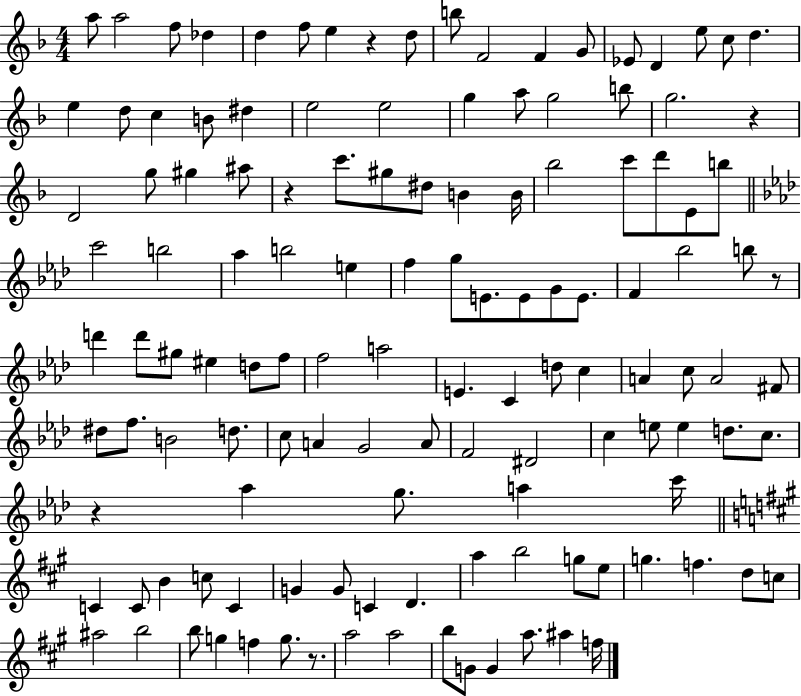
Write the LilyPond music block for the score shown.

{
  \clef treble
  \numericTimeSignature
  \time 4/4
  \key f \major
  a''8 a''2 f''8 des''4 | d''4 f''8 e''4 r4 d''8 | b''8 f'2 f'4 g'8 | ees'8 d'4 e''8 c''8 d''4. | \break e''4 d''8 c''4 b'8 dis''4 | e''2 e''2 | g''4 a''8 g''2 b''8 | g''2. r4 | \break d'2 g''8 gis''4 ais''8 | r4 c'''8. gis''8 dis''8 b'4 b'16 | bes''2 c'''8 d'''8 e'8 b''8 | \bar "||" \break \key aes \major c'''2 b''2 | aes''4 b''2 e''4 | f''4 g''8 e'8. e'8 g'8 e'8. | f'4 bes''2 b''8 r8 | \break d'''4 d'''8 gis''8 eis''4 d''8 f''8 | f''2 a''2 | e'4. c'4 d''8 c''4 | a'4 c''8 a'2 fis'8 | \break dis''8 f''8. b'2 d''8. | c''8 a'4 g'2 a'8 | f'2 dis'2 | c''4 e''8 e''4 d''8. c''8. | \break r4 aes''4 g''8. a''4 c'''16 | \bar "||" \break \key a \major c'4 c'8 b'4 c''8 c'4 | g'4 g'8 c'4 d'4. | a''4 b''2 g''8 e''8 | g''4. f''4. d''8 c''8 | \break ais''2 b''2 | b''8 g''4 f''4 g''8. r8. | a''2 a''2 | b''8 g'8 g'4 a''8. ais''4 f''16 | \break \bar "|."
}